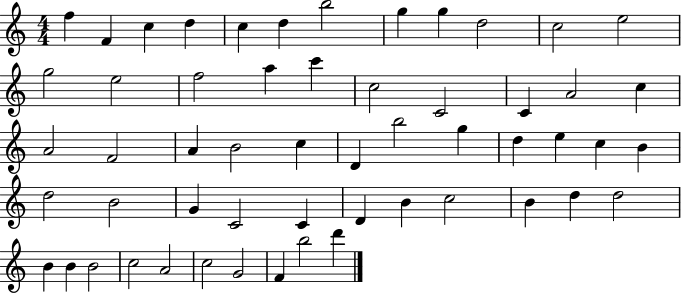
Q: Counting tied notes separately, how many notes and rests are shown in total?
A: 55